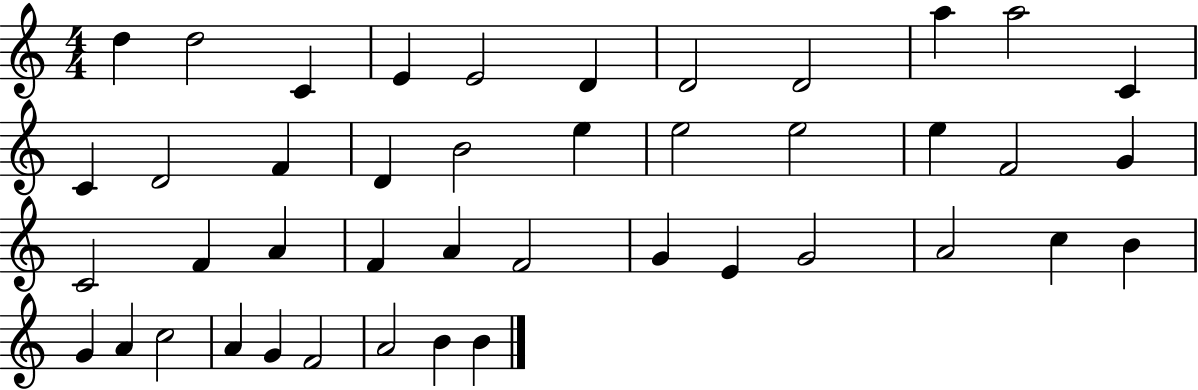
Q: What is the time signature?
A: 4/4